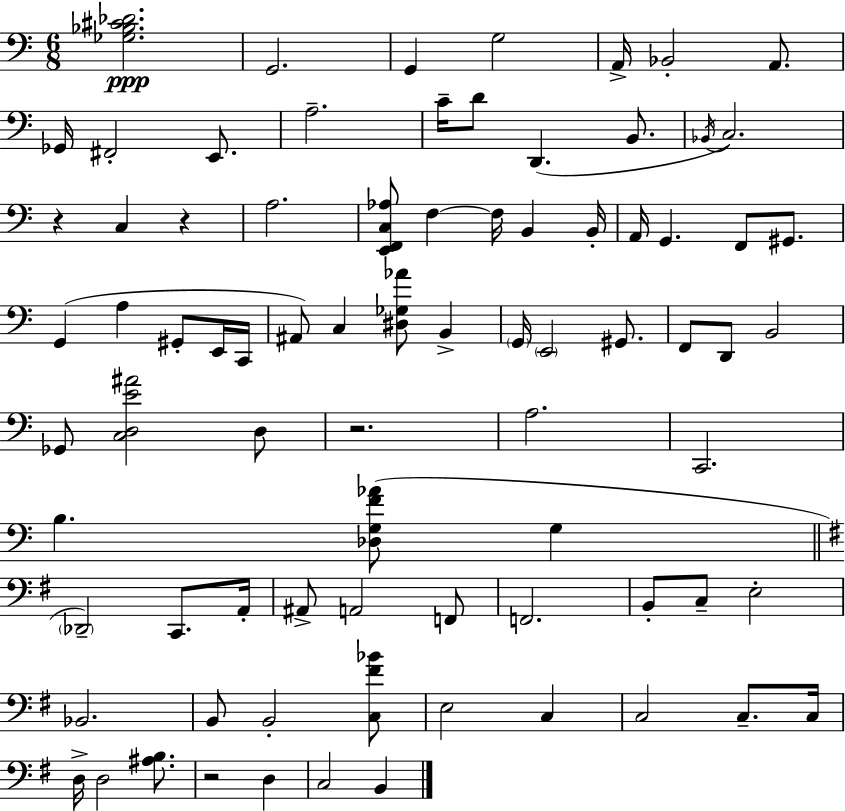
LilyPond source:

{
  \clef bass
  \numericTimeSignature
  \time 6/8
  \key c \major
  <ges bes cis' des'>2.\ppp | g,2. | g,4 g2 | a,16-> bes,2-. a,8. | \break ges,16 fis,2-. e,8. | a2.-- | c'16-- d'8 d,4.( b,8. | \acciaccatura { bes,16 }) c2. | \break r4 c4 r4 | a2. | <e, f, c aes>8 f4~ f16 b,4 b,16-. | a,16 g,4. f,8 gis,8. | \break g,4( a4 gis,8-. e,16 c,16 | ais,8) c4 <dis ges aes'>8 b,4-> | \parenthesize g,16 \parenthesize e,2 gis,8. | f,8 d,8 b,2 | \break ges,8 <c d e' ais'>2 d8 | r2. | a2. | c,2. | \break b4. <des g f' aes'>8( g4 | \bar "||" \break \key g \major \parenthesize des,2--) c,8. a,16-. | ais,8-> a,2 f,8 | f,2. | b,8-. c8-- e2-. | \break bes,2. | b,8 b,2-. <c fis' bes'>8 | e2 c4 | c2 c8.-- c16 | \break d16-> d2 <ais b>8. | r2 d4 | c2 b,4 | \bar "|."
}